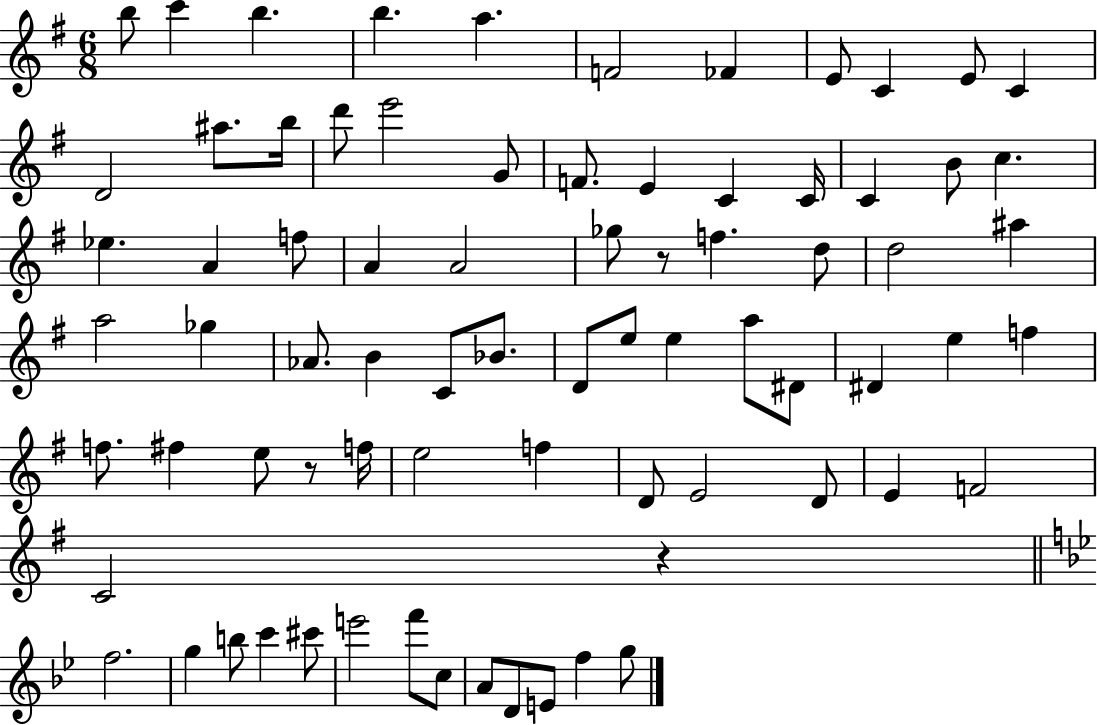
{
  \clef treble
  \numericTimeSignature
  \time 6/8
  \key g \major
  b''8 c'''4 b''4. | b''4. a''4. | f'2 fes'4 | e'8 c'4 e'8 c'4 | \break d'2 ais''8. b''16 | d'''8 e'''2 g'8 | f'8. e'4 c'4 c'16 | c'4 b'8 c''4. | \break ees''4. a'4 f''8 | a'4 a'2 | ges''8 r8 f''4. d''8 | d''2 ais''4 | \break a''2 ges''4 | aes'8. b'4 c'8 bes'8. | d'8 e''8 e''4 a''8 dis'8 | dis'4 e''4 f''4 | \break f''8. fis''4 e''8 r8 f''16 | e''2 f''4 | d'8 e'2 d'8 | e'4 f'2 | \break c'2 r4 | \bar "||" \break \key bes \major f''2. | g''4 b''8 c'''4 cis'''8 | e'''2 f'''8 c''8 | a'8 d'8 e'8 f''4 g''8 | \break \bar "|."
}